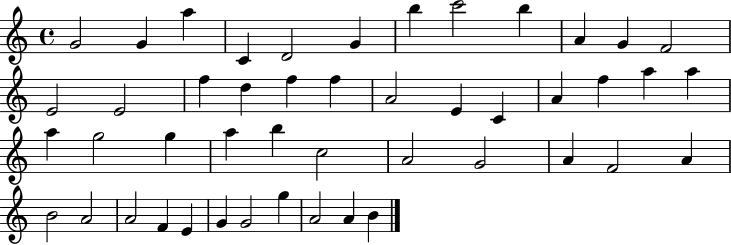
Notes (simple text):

G4/h G4/q A5/q C4/q D4/h G4/q B5/q C6/h B5/q A4/q G4/q F4/h E4/h E4/h F5/q D5/q F5/q F5/q A4/h E4/q C4/q A4/q F5/q A5/q A5/q A5/q G5/h G5/q A5/q B5/q C5/h A4/h G4/h A4/q F4/h A4/q B4/h A4/h A4/h F4/q E4/q G4/q G4/h G5/q A4/h A4/q B4/q